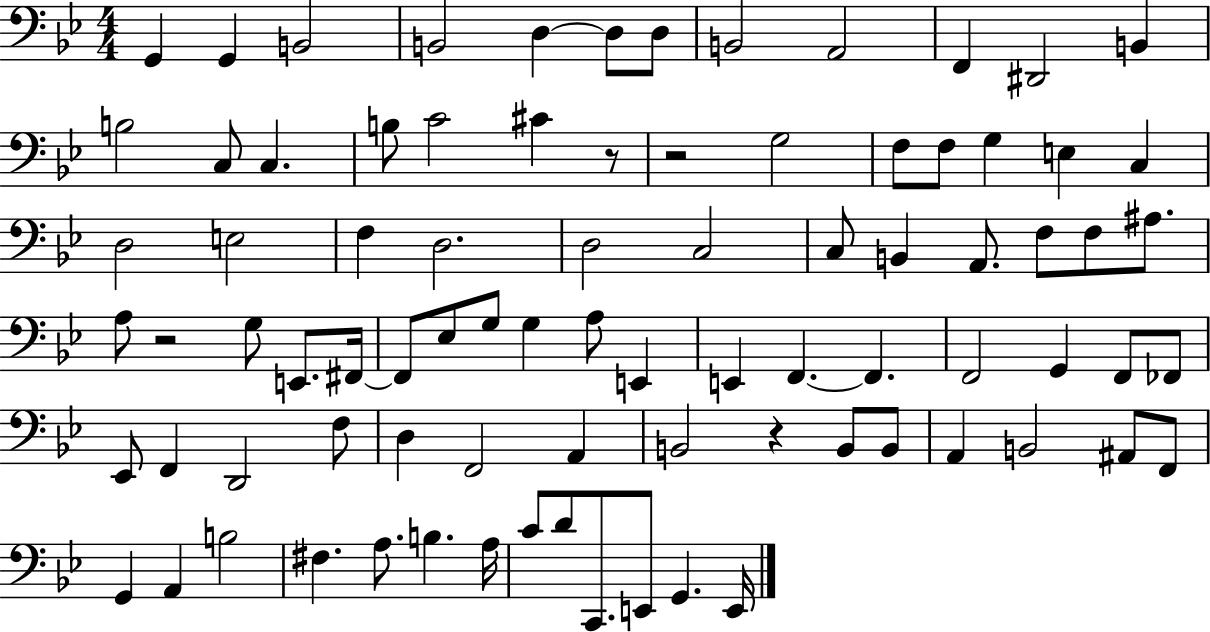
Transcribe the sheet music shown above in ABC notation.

X:1
T:
M:4/4
L:1/8
K:Bb clef=bass
G,,2 G,,2 =B,,4 | =B,,4 D,2- D, D, | =B,,4 A,,4 | F,,2 ^D,,4 =B,,2 |
=B,4 C, C,3 | =B, C4 ^C2 z | z4 G,4 | F, F, G,2 =E,2 C,2 |
D,4 =E,4 | F,2 D,6 | D,4 C,4 | C, =B,,2 A,,3/2 F, F, ^A,3/2 |
A, z4 G, =E,,3/2 ^F,,/2- | ^F,, E, G, G,2 A, =E,,2 | =E,,2 F,,3- F,,3 | F,,4 G,,2 F,, _F,, |
E,, F,,2 D,,4 F, | D,2 F,,4 A,,2 | =B,,4 z2 =B,, =B,, | A,,2 =B,,4 ^A,, F,, |
G,,2 A,,2 =B,4 | ^F,3 A,3/2 =B,3 A,/2 | C D C,,3/2 =E,, G,,3 =E,,/2 |]